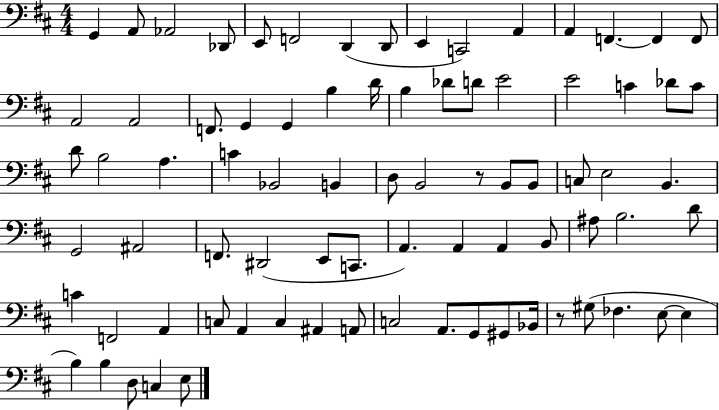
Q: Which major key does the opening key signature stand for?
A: D major